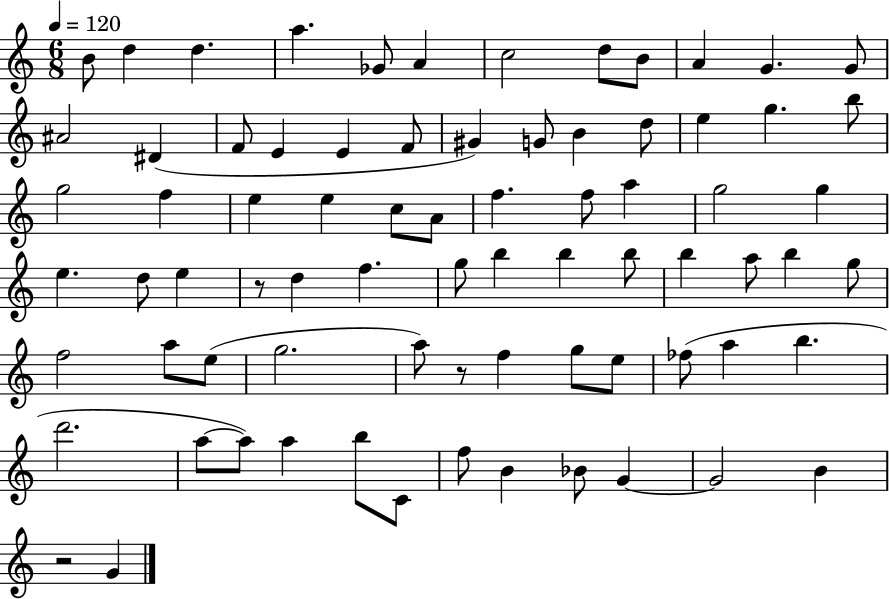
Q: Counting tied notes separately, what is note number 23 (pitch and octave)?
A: E5